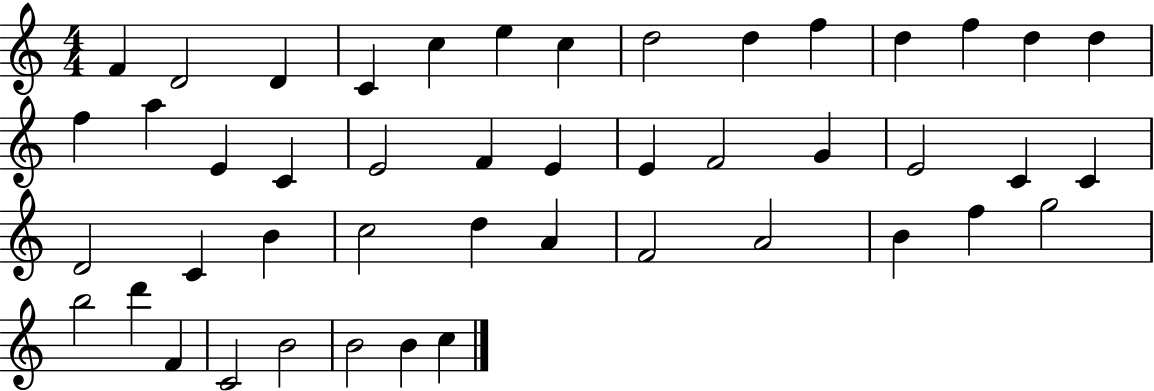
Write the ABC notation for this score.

X:1
T:
M:4/4
L:1/8
K:C
F2 D4 D2 | C2 c2 e2 c2 | d4 d2 f2 | d2 f2 d2 d2 |
f2 a2 E2 C2 | E4 F2 E2 | E2 F4 G2 | E4 C2 C2 |
D4 C2 B2 | c4 d2 A2 | F4 A4 | B2 f2 g4 |
b4 d'2 F2 | C4 B4 | B4 B2 c2 |]